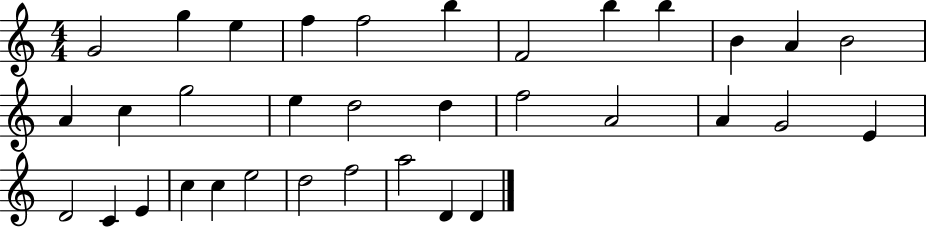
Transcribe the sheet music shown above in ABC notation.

X:1
T:
M:4/4
L:1/8
K:C
G4 g2 e2 | f2 f4 b2 | F4 b2 b2 | B2 A2 B4 |
A2 c2 g4 | e2 d4 d2 | f4 A4 | A2 G4 E2 |
D4 C2 E2 | c2 c2 e4 | d4 f4 | a4 D2 D2 |]